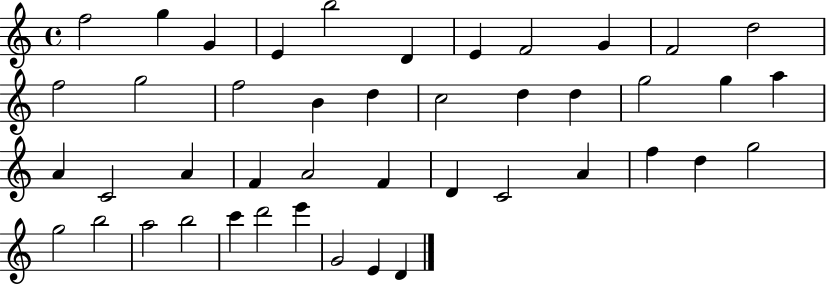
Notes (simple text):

F5/h G5/q G4/q E4/q B5/h D4/q E4/q F4/h G4/q F4/h D5/h F5/h G5/h F5/h B4/q D5/q C5/h D5/q D5/q G5/h G5/q A5/q A4/q C4/h A4/q F4/q A4/h F4/q D4/q C4/h A4/q F5/q D5/q G5/h G5/h B5/h A5/h B5/h C6/q D6/h E6/q G4/h E4/q D4/q